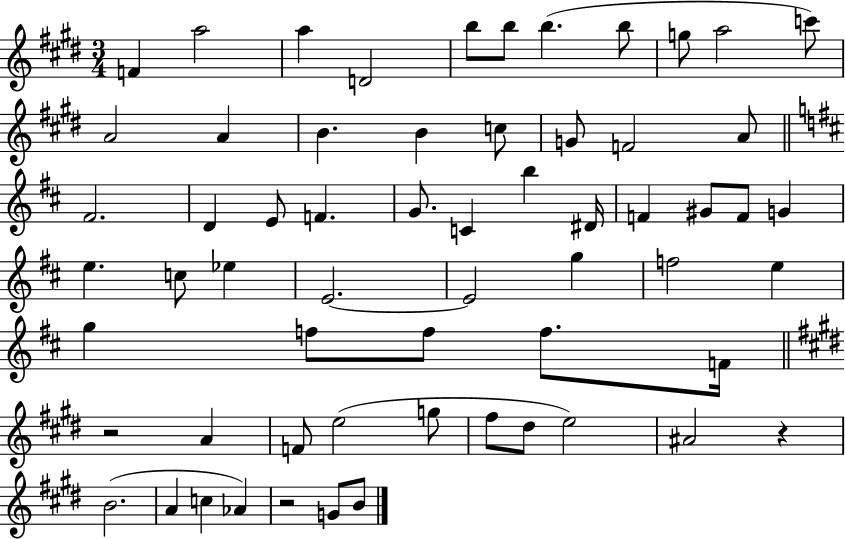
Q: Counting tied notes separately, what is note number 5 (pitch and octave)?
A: B5